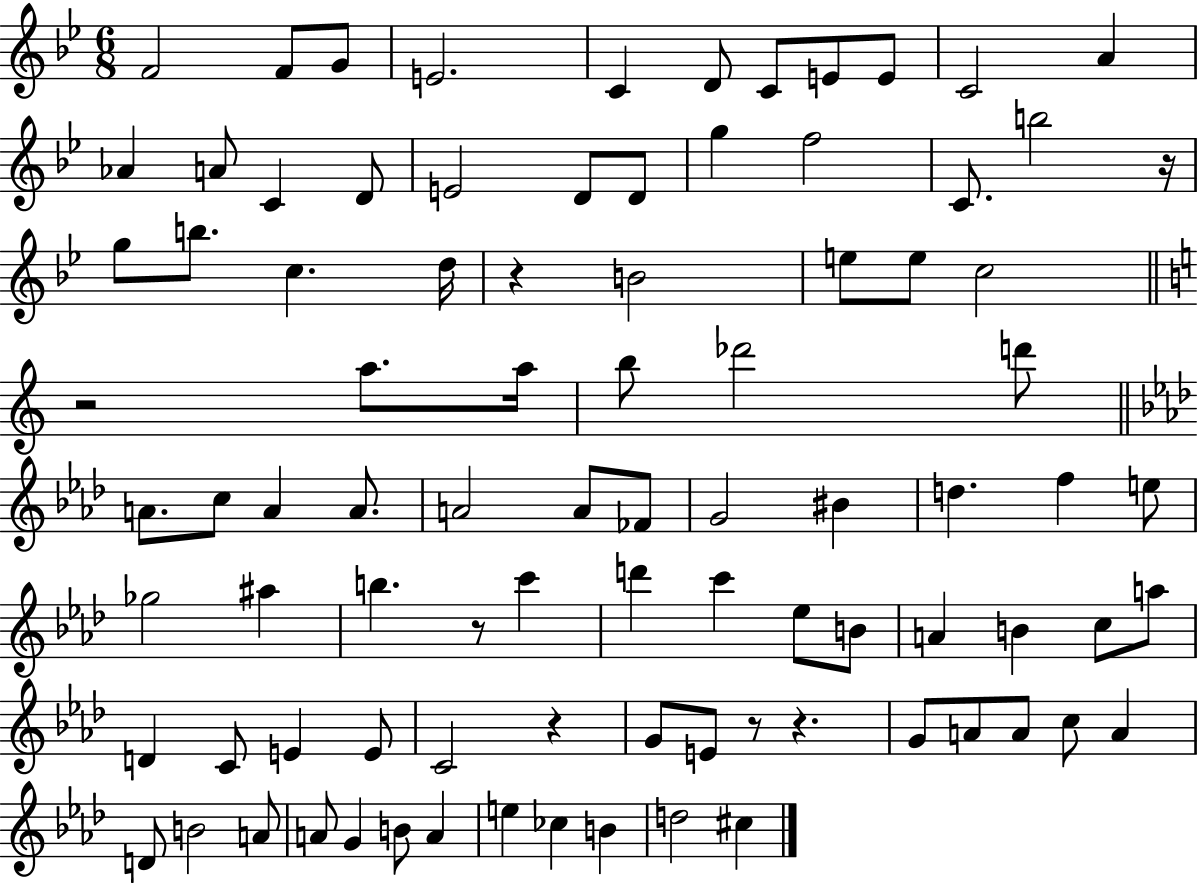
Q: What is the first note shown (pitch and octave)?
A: F4